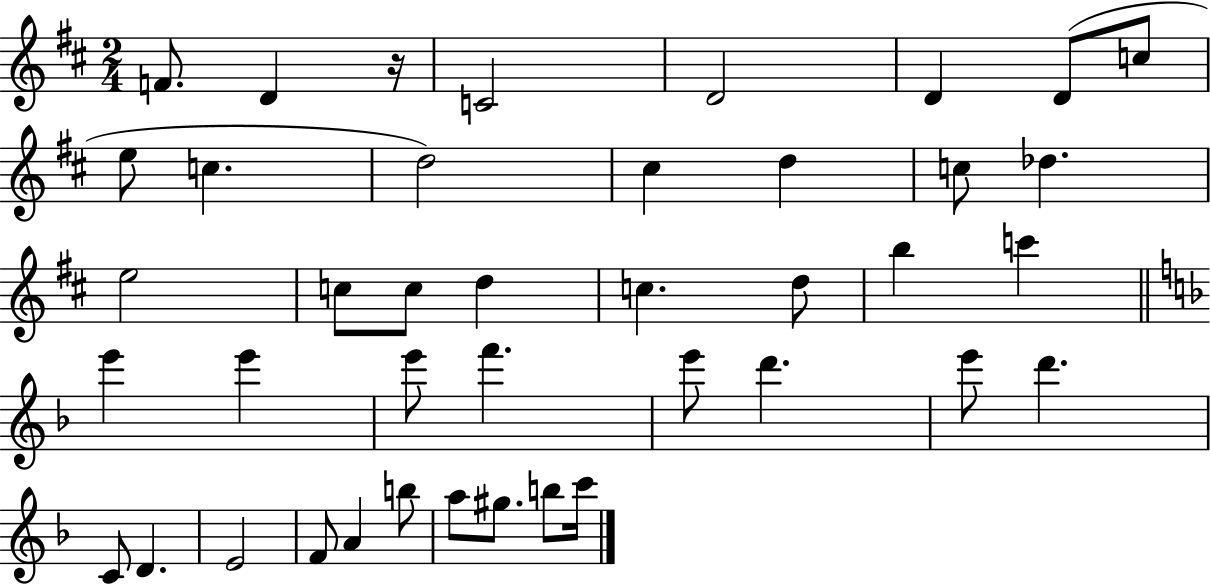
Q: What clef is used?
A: treble